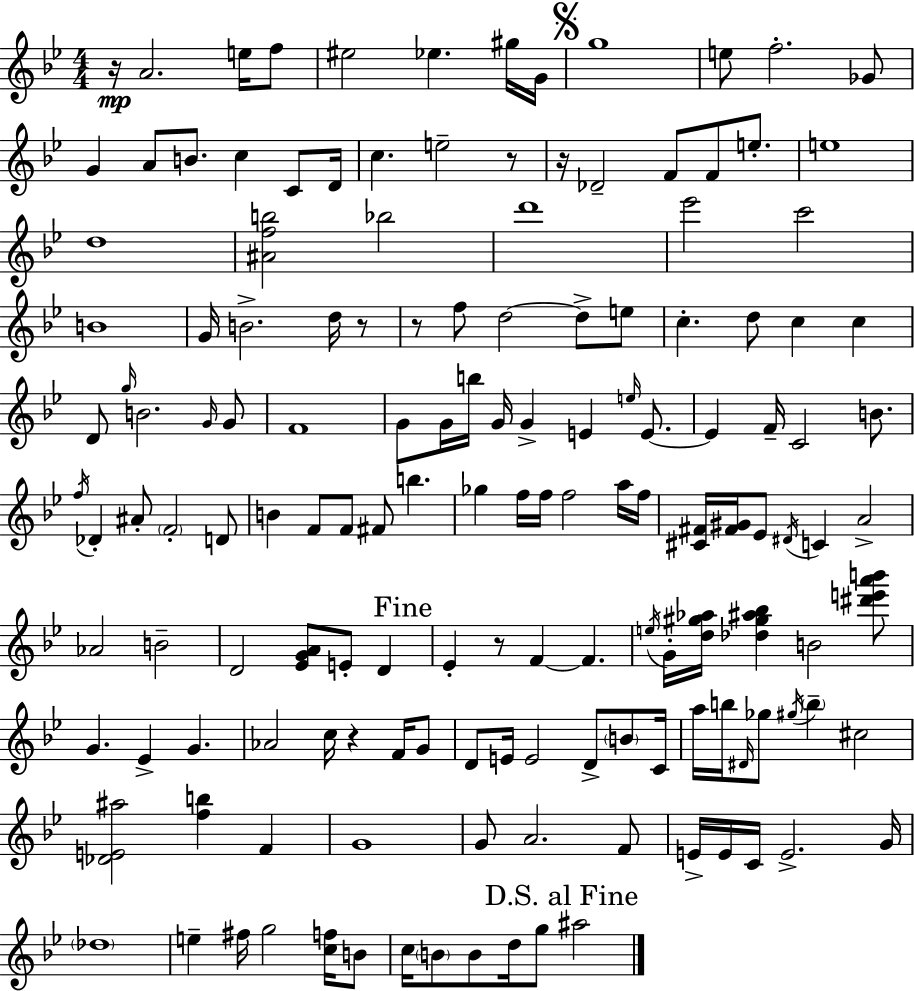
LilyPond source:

{
  \clef treble
  \numericTimeSignature
  \time 4/4
  \key g \minor
  r16\mp a'2. e''16 f''8 | eis''2 ees''4. gis''16 g'16 | \mark \markup { \musicglyph "scripts.segno" } g''1 | e''8 f''2.-. ges'8 | \break g'4 a'8 b'8. c''4 c'8 d'16 | c''4. e''2-- r8 | r16 des'2-- f'8 f'8 e''8.-. | e''1 | \break d''1 | <ais' f'' b''>2 bes''2 | d'''1 | ees'''2 c'''2 | \break b'1 | g'16 b'2.-> d''16 r8 | r8 f''8 d''2~ d''8-> e''8 | c''4.-. d''8 c''4 c''4 | \break d'8 \grace { g''16 } b'2. \grace { g'16 } g'8 | f'1 | g'8 g'16 b''16 g'16 g'4-> e'4 \grace { e''16 } e'8.~ | e'4 f'16-- c'2 b'8. | \break \acciaccatura { f''16 } des'4-. ais'8-. \parenthesize f'2-. d'8 | b'4 f'8 f'8 fis'8 b''4. | ges''4 f''16 f''16 f''2 a''16 f''16 | <cis' fis'>16 <fis' gis'>16 ees'8 \acciaccatura { dis'16 } c'4 a'2-> | \break aes'2 b'2-- | d'2 <ees' g' a'>8 e'8-. d'4 | \once \override Score.RehearsalMark.break-visibility = #begin-of-line-invisible \once \override Score.RehearsalMark.self-alignment-X = #RIGHT \mark "Fine" ees'4-. r8 f'4~ f'4. | \acciaccatura { e''16 } g'16-. <d'' gis'' aes''>16 <des'' gis'' ais'' bes''>4 b'2 <dis''' e''' a''' b'''>8 | \break g'4. ees'4-> g'4. | aes'2 c''16 r4 f'16 g'8 | d'8 e'16 e'2 d'8-> \parenthesize b'8 c'16 | a''16 b''16 \grace { dis'16 } ges''8 \acciaccatura { gis''16 } \parenthesize b''4-- cis''2 | \break <des' e' ais''>2 <f'' b''>4 f'4 | g'1 | g'8 a'2. f'8 | e'16-> e'16 c'16 e'2.-> g'16 | \break \parenthesize des''1 | e''4-- fis''16 g''2 <c'' f''>16 b'8 | c''16 \parenthesize b'8 b'8 d''16 g''8 ais''2 | \once \override Score.RehearsalMark.break-visibility = #begin-of-line-invisible \once \override Score.RehearsalMark.self-alignment-X = #RIGHT \mark "D.S. al Fine" \bar "|."
}